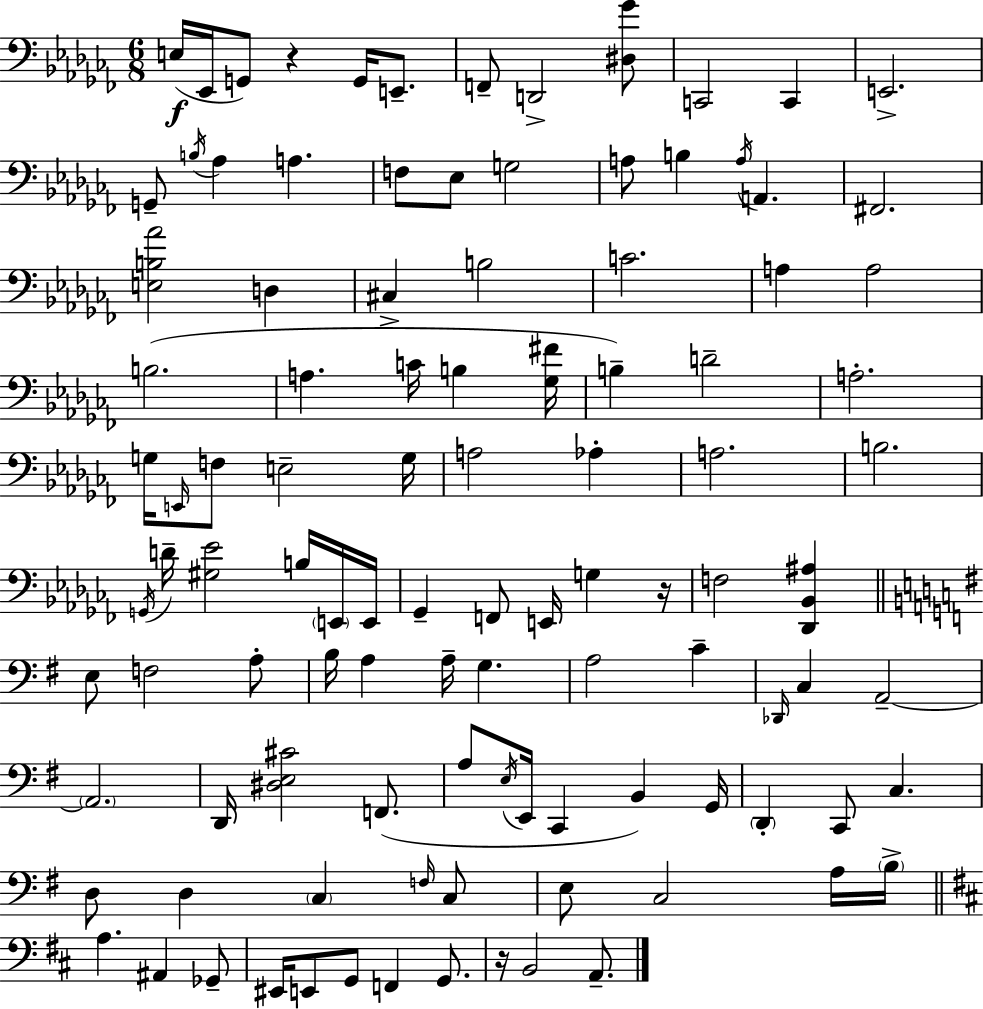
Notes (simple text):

E3/s Eb2/s G2/e R/q G2/s E2/e. F2/e D2/h [D#3,Gb4]/e C2/h C2/q E2/h. G2/e {B3/s} Ab3/q A3/q. F3/e Eb3/e G3/h A3/e B3/q {A3/s} A2/q. F#2/h. [E3,B3,Ab4]/h D3/q C#3/q B3/h C4/h. A3/q A3/h B3/h. A3/q. C4/s B3/q [Gb3,F#4]/s B3/q D4/h A3/h. G3/s {E2/s} F3/e E3/h G3/s A3/h Ab3/q A3/h. B3/h. {G2/s} D4/s [G#3,Eb4]/h B3/s E2/s E2/s Gb2/q F2/e E2/s G3/q R/s F3/h [Db2,Bb2,A#3]/q E3/e F3/h A3/e B3/s A3/q A3/s G3/q. A3/h C4/q {Db2/s} C3/q A2/h A2/h. D2/s [D#3,E3,C#4]/h F2/e. A3/e {E3/s} E2/s C2/q B2/q G2/s D2/q C2/e C3/q. D3/e D3/q C3/q {F3/s} C3/e E3/e C3/h A3/s B3/s A3/q. A#2/q Gb2/e E#2/s E2/e G2/e F2/q G2/e. R/s B2/h A2/e.